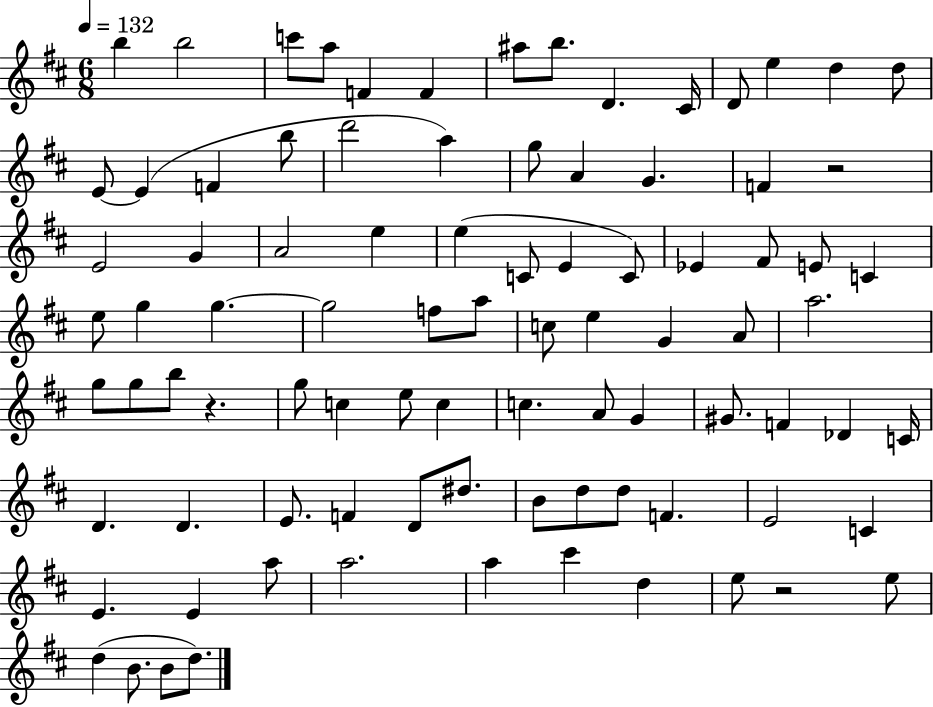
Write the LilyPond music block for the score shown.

{
  \clef treble
  \numericTimeSignature
  \time 6/8
  \key d \major
  \tempo 4 = 132
  b''4 b''2 | c'''8 a''8 f'4 f'4 | ais''8 b''8. d'4. cis'16 | d'8 e''4 d''4 d''8 | \break e'8~ e'4( f'4 b''8 | d'''2 a''4) | g''8 a'4 g'4. | f'4 r2 | \break e'2 g'4 | a'2 e''4 | e''4( c'8 e'4 c'8) | ees'4 fis'8 e'8 c'4 | \break e''8 g''4 g''4.~ | g''2 f''8 a''8 | c''8 e''4 g'4 a'8 | a''2. | \break g''8 g''8 b''8 r4. | g''8 c''4 e''8 c''4 | c''4. a'8 g'4 | gis'8. f'4 des'4 c'16 | \break d'4. d'4. | e'8. f'4 d'8 dis''8. | b'8 d''8 d''8 f'4. | e'2 c'4 | \break e'4. e'4 a''8 | a''2. | a''4 cis'''4 d''4 | e''8 r2 e''8 | \break d''4( b'8. b'8 d''8.) | \bar "|."
}